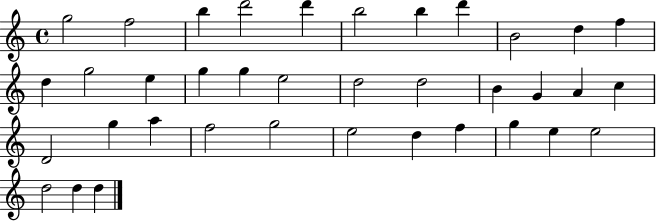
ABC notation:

X:1
T:
M:C
L:1/8
K:C
g4 f4 | b2 d'4 d'2 | b4 b2 d'2 | B4 d2 f2 |
d2 g4 e2 | g2 g2 e4 | d4 d4 | B2 G2 A2 c2 |
D4 g2 a2 | f4 g4 | e4 d2 f2 | g2 e2 e4 |
d4 d2 d2 |]